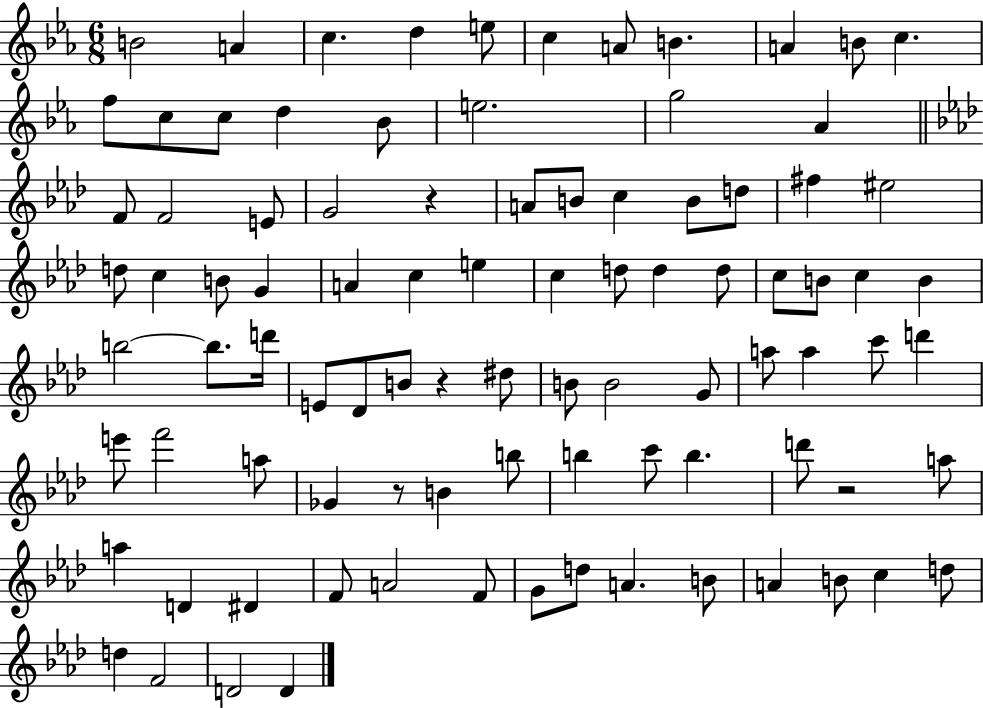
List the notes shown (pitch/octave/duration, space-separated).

B4/h A4/q C5/q. D5/q E5/e C5/q A4/e B4/q. A4/q B4/e C5/q. F5/e C5/e C5/e D5/q Bb4/e E5/h. G5/h Ab4/q F4/e F4/h E4/e G4/h R/q A4/e B4/e C5/q B4/e D5/e F#5/q E#5/h D5/e C5/q B4/e G4/q A4/q C5/q E5/q C5/q D5/e D5/q D5/e C5/e B4/e C5/q B4/q B5/h B5/e. D6/s E4/e Db4/e B4/e R/q D#5/e B4/e B4/h G4/e A5/e A5/q C6/e D6/q E6/e F6/h A5/e Gb4/q R/e B4/q B5/e B5/q C6/e B5/q. D6/e R/h A5/e A5/q D4/q D#4/q F4/e A4/h F4/e G4/e D5/e A4/q. B4/e A4/q B4/e C5/q D5/e D5/q F4/h D4/h D4/q